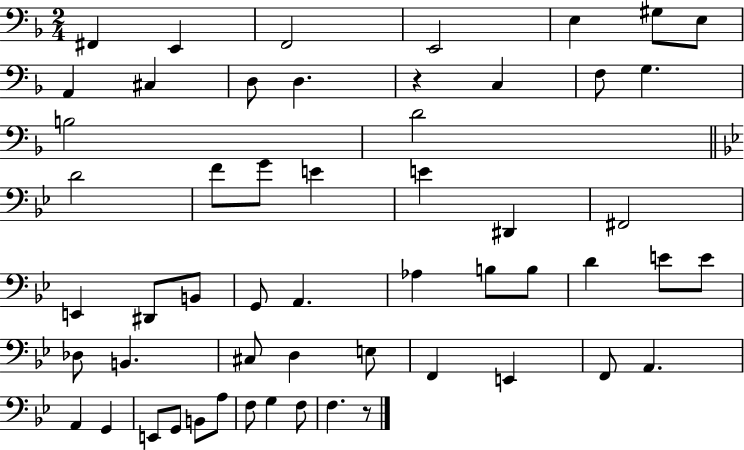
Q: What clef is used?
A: bass